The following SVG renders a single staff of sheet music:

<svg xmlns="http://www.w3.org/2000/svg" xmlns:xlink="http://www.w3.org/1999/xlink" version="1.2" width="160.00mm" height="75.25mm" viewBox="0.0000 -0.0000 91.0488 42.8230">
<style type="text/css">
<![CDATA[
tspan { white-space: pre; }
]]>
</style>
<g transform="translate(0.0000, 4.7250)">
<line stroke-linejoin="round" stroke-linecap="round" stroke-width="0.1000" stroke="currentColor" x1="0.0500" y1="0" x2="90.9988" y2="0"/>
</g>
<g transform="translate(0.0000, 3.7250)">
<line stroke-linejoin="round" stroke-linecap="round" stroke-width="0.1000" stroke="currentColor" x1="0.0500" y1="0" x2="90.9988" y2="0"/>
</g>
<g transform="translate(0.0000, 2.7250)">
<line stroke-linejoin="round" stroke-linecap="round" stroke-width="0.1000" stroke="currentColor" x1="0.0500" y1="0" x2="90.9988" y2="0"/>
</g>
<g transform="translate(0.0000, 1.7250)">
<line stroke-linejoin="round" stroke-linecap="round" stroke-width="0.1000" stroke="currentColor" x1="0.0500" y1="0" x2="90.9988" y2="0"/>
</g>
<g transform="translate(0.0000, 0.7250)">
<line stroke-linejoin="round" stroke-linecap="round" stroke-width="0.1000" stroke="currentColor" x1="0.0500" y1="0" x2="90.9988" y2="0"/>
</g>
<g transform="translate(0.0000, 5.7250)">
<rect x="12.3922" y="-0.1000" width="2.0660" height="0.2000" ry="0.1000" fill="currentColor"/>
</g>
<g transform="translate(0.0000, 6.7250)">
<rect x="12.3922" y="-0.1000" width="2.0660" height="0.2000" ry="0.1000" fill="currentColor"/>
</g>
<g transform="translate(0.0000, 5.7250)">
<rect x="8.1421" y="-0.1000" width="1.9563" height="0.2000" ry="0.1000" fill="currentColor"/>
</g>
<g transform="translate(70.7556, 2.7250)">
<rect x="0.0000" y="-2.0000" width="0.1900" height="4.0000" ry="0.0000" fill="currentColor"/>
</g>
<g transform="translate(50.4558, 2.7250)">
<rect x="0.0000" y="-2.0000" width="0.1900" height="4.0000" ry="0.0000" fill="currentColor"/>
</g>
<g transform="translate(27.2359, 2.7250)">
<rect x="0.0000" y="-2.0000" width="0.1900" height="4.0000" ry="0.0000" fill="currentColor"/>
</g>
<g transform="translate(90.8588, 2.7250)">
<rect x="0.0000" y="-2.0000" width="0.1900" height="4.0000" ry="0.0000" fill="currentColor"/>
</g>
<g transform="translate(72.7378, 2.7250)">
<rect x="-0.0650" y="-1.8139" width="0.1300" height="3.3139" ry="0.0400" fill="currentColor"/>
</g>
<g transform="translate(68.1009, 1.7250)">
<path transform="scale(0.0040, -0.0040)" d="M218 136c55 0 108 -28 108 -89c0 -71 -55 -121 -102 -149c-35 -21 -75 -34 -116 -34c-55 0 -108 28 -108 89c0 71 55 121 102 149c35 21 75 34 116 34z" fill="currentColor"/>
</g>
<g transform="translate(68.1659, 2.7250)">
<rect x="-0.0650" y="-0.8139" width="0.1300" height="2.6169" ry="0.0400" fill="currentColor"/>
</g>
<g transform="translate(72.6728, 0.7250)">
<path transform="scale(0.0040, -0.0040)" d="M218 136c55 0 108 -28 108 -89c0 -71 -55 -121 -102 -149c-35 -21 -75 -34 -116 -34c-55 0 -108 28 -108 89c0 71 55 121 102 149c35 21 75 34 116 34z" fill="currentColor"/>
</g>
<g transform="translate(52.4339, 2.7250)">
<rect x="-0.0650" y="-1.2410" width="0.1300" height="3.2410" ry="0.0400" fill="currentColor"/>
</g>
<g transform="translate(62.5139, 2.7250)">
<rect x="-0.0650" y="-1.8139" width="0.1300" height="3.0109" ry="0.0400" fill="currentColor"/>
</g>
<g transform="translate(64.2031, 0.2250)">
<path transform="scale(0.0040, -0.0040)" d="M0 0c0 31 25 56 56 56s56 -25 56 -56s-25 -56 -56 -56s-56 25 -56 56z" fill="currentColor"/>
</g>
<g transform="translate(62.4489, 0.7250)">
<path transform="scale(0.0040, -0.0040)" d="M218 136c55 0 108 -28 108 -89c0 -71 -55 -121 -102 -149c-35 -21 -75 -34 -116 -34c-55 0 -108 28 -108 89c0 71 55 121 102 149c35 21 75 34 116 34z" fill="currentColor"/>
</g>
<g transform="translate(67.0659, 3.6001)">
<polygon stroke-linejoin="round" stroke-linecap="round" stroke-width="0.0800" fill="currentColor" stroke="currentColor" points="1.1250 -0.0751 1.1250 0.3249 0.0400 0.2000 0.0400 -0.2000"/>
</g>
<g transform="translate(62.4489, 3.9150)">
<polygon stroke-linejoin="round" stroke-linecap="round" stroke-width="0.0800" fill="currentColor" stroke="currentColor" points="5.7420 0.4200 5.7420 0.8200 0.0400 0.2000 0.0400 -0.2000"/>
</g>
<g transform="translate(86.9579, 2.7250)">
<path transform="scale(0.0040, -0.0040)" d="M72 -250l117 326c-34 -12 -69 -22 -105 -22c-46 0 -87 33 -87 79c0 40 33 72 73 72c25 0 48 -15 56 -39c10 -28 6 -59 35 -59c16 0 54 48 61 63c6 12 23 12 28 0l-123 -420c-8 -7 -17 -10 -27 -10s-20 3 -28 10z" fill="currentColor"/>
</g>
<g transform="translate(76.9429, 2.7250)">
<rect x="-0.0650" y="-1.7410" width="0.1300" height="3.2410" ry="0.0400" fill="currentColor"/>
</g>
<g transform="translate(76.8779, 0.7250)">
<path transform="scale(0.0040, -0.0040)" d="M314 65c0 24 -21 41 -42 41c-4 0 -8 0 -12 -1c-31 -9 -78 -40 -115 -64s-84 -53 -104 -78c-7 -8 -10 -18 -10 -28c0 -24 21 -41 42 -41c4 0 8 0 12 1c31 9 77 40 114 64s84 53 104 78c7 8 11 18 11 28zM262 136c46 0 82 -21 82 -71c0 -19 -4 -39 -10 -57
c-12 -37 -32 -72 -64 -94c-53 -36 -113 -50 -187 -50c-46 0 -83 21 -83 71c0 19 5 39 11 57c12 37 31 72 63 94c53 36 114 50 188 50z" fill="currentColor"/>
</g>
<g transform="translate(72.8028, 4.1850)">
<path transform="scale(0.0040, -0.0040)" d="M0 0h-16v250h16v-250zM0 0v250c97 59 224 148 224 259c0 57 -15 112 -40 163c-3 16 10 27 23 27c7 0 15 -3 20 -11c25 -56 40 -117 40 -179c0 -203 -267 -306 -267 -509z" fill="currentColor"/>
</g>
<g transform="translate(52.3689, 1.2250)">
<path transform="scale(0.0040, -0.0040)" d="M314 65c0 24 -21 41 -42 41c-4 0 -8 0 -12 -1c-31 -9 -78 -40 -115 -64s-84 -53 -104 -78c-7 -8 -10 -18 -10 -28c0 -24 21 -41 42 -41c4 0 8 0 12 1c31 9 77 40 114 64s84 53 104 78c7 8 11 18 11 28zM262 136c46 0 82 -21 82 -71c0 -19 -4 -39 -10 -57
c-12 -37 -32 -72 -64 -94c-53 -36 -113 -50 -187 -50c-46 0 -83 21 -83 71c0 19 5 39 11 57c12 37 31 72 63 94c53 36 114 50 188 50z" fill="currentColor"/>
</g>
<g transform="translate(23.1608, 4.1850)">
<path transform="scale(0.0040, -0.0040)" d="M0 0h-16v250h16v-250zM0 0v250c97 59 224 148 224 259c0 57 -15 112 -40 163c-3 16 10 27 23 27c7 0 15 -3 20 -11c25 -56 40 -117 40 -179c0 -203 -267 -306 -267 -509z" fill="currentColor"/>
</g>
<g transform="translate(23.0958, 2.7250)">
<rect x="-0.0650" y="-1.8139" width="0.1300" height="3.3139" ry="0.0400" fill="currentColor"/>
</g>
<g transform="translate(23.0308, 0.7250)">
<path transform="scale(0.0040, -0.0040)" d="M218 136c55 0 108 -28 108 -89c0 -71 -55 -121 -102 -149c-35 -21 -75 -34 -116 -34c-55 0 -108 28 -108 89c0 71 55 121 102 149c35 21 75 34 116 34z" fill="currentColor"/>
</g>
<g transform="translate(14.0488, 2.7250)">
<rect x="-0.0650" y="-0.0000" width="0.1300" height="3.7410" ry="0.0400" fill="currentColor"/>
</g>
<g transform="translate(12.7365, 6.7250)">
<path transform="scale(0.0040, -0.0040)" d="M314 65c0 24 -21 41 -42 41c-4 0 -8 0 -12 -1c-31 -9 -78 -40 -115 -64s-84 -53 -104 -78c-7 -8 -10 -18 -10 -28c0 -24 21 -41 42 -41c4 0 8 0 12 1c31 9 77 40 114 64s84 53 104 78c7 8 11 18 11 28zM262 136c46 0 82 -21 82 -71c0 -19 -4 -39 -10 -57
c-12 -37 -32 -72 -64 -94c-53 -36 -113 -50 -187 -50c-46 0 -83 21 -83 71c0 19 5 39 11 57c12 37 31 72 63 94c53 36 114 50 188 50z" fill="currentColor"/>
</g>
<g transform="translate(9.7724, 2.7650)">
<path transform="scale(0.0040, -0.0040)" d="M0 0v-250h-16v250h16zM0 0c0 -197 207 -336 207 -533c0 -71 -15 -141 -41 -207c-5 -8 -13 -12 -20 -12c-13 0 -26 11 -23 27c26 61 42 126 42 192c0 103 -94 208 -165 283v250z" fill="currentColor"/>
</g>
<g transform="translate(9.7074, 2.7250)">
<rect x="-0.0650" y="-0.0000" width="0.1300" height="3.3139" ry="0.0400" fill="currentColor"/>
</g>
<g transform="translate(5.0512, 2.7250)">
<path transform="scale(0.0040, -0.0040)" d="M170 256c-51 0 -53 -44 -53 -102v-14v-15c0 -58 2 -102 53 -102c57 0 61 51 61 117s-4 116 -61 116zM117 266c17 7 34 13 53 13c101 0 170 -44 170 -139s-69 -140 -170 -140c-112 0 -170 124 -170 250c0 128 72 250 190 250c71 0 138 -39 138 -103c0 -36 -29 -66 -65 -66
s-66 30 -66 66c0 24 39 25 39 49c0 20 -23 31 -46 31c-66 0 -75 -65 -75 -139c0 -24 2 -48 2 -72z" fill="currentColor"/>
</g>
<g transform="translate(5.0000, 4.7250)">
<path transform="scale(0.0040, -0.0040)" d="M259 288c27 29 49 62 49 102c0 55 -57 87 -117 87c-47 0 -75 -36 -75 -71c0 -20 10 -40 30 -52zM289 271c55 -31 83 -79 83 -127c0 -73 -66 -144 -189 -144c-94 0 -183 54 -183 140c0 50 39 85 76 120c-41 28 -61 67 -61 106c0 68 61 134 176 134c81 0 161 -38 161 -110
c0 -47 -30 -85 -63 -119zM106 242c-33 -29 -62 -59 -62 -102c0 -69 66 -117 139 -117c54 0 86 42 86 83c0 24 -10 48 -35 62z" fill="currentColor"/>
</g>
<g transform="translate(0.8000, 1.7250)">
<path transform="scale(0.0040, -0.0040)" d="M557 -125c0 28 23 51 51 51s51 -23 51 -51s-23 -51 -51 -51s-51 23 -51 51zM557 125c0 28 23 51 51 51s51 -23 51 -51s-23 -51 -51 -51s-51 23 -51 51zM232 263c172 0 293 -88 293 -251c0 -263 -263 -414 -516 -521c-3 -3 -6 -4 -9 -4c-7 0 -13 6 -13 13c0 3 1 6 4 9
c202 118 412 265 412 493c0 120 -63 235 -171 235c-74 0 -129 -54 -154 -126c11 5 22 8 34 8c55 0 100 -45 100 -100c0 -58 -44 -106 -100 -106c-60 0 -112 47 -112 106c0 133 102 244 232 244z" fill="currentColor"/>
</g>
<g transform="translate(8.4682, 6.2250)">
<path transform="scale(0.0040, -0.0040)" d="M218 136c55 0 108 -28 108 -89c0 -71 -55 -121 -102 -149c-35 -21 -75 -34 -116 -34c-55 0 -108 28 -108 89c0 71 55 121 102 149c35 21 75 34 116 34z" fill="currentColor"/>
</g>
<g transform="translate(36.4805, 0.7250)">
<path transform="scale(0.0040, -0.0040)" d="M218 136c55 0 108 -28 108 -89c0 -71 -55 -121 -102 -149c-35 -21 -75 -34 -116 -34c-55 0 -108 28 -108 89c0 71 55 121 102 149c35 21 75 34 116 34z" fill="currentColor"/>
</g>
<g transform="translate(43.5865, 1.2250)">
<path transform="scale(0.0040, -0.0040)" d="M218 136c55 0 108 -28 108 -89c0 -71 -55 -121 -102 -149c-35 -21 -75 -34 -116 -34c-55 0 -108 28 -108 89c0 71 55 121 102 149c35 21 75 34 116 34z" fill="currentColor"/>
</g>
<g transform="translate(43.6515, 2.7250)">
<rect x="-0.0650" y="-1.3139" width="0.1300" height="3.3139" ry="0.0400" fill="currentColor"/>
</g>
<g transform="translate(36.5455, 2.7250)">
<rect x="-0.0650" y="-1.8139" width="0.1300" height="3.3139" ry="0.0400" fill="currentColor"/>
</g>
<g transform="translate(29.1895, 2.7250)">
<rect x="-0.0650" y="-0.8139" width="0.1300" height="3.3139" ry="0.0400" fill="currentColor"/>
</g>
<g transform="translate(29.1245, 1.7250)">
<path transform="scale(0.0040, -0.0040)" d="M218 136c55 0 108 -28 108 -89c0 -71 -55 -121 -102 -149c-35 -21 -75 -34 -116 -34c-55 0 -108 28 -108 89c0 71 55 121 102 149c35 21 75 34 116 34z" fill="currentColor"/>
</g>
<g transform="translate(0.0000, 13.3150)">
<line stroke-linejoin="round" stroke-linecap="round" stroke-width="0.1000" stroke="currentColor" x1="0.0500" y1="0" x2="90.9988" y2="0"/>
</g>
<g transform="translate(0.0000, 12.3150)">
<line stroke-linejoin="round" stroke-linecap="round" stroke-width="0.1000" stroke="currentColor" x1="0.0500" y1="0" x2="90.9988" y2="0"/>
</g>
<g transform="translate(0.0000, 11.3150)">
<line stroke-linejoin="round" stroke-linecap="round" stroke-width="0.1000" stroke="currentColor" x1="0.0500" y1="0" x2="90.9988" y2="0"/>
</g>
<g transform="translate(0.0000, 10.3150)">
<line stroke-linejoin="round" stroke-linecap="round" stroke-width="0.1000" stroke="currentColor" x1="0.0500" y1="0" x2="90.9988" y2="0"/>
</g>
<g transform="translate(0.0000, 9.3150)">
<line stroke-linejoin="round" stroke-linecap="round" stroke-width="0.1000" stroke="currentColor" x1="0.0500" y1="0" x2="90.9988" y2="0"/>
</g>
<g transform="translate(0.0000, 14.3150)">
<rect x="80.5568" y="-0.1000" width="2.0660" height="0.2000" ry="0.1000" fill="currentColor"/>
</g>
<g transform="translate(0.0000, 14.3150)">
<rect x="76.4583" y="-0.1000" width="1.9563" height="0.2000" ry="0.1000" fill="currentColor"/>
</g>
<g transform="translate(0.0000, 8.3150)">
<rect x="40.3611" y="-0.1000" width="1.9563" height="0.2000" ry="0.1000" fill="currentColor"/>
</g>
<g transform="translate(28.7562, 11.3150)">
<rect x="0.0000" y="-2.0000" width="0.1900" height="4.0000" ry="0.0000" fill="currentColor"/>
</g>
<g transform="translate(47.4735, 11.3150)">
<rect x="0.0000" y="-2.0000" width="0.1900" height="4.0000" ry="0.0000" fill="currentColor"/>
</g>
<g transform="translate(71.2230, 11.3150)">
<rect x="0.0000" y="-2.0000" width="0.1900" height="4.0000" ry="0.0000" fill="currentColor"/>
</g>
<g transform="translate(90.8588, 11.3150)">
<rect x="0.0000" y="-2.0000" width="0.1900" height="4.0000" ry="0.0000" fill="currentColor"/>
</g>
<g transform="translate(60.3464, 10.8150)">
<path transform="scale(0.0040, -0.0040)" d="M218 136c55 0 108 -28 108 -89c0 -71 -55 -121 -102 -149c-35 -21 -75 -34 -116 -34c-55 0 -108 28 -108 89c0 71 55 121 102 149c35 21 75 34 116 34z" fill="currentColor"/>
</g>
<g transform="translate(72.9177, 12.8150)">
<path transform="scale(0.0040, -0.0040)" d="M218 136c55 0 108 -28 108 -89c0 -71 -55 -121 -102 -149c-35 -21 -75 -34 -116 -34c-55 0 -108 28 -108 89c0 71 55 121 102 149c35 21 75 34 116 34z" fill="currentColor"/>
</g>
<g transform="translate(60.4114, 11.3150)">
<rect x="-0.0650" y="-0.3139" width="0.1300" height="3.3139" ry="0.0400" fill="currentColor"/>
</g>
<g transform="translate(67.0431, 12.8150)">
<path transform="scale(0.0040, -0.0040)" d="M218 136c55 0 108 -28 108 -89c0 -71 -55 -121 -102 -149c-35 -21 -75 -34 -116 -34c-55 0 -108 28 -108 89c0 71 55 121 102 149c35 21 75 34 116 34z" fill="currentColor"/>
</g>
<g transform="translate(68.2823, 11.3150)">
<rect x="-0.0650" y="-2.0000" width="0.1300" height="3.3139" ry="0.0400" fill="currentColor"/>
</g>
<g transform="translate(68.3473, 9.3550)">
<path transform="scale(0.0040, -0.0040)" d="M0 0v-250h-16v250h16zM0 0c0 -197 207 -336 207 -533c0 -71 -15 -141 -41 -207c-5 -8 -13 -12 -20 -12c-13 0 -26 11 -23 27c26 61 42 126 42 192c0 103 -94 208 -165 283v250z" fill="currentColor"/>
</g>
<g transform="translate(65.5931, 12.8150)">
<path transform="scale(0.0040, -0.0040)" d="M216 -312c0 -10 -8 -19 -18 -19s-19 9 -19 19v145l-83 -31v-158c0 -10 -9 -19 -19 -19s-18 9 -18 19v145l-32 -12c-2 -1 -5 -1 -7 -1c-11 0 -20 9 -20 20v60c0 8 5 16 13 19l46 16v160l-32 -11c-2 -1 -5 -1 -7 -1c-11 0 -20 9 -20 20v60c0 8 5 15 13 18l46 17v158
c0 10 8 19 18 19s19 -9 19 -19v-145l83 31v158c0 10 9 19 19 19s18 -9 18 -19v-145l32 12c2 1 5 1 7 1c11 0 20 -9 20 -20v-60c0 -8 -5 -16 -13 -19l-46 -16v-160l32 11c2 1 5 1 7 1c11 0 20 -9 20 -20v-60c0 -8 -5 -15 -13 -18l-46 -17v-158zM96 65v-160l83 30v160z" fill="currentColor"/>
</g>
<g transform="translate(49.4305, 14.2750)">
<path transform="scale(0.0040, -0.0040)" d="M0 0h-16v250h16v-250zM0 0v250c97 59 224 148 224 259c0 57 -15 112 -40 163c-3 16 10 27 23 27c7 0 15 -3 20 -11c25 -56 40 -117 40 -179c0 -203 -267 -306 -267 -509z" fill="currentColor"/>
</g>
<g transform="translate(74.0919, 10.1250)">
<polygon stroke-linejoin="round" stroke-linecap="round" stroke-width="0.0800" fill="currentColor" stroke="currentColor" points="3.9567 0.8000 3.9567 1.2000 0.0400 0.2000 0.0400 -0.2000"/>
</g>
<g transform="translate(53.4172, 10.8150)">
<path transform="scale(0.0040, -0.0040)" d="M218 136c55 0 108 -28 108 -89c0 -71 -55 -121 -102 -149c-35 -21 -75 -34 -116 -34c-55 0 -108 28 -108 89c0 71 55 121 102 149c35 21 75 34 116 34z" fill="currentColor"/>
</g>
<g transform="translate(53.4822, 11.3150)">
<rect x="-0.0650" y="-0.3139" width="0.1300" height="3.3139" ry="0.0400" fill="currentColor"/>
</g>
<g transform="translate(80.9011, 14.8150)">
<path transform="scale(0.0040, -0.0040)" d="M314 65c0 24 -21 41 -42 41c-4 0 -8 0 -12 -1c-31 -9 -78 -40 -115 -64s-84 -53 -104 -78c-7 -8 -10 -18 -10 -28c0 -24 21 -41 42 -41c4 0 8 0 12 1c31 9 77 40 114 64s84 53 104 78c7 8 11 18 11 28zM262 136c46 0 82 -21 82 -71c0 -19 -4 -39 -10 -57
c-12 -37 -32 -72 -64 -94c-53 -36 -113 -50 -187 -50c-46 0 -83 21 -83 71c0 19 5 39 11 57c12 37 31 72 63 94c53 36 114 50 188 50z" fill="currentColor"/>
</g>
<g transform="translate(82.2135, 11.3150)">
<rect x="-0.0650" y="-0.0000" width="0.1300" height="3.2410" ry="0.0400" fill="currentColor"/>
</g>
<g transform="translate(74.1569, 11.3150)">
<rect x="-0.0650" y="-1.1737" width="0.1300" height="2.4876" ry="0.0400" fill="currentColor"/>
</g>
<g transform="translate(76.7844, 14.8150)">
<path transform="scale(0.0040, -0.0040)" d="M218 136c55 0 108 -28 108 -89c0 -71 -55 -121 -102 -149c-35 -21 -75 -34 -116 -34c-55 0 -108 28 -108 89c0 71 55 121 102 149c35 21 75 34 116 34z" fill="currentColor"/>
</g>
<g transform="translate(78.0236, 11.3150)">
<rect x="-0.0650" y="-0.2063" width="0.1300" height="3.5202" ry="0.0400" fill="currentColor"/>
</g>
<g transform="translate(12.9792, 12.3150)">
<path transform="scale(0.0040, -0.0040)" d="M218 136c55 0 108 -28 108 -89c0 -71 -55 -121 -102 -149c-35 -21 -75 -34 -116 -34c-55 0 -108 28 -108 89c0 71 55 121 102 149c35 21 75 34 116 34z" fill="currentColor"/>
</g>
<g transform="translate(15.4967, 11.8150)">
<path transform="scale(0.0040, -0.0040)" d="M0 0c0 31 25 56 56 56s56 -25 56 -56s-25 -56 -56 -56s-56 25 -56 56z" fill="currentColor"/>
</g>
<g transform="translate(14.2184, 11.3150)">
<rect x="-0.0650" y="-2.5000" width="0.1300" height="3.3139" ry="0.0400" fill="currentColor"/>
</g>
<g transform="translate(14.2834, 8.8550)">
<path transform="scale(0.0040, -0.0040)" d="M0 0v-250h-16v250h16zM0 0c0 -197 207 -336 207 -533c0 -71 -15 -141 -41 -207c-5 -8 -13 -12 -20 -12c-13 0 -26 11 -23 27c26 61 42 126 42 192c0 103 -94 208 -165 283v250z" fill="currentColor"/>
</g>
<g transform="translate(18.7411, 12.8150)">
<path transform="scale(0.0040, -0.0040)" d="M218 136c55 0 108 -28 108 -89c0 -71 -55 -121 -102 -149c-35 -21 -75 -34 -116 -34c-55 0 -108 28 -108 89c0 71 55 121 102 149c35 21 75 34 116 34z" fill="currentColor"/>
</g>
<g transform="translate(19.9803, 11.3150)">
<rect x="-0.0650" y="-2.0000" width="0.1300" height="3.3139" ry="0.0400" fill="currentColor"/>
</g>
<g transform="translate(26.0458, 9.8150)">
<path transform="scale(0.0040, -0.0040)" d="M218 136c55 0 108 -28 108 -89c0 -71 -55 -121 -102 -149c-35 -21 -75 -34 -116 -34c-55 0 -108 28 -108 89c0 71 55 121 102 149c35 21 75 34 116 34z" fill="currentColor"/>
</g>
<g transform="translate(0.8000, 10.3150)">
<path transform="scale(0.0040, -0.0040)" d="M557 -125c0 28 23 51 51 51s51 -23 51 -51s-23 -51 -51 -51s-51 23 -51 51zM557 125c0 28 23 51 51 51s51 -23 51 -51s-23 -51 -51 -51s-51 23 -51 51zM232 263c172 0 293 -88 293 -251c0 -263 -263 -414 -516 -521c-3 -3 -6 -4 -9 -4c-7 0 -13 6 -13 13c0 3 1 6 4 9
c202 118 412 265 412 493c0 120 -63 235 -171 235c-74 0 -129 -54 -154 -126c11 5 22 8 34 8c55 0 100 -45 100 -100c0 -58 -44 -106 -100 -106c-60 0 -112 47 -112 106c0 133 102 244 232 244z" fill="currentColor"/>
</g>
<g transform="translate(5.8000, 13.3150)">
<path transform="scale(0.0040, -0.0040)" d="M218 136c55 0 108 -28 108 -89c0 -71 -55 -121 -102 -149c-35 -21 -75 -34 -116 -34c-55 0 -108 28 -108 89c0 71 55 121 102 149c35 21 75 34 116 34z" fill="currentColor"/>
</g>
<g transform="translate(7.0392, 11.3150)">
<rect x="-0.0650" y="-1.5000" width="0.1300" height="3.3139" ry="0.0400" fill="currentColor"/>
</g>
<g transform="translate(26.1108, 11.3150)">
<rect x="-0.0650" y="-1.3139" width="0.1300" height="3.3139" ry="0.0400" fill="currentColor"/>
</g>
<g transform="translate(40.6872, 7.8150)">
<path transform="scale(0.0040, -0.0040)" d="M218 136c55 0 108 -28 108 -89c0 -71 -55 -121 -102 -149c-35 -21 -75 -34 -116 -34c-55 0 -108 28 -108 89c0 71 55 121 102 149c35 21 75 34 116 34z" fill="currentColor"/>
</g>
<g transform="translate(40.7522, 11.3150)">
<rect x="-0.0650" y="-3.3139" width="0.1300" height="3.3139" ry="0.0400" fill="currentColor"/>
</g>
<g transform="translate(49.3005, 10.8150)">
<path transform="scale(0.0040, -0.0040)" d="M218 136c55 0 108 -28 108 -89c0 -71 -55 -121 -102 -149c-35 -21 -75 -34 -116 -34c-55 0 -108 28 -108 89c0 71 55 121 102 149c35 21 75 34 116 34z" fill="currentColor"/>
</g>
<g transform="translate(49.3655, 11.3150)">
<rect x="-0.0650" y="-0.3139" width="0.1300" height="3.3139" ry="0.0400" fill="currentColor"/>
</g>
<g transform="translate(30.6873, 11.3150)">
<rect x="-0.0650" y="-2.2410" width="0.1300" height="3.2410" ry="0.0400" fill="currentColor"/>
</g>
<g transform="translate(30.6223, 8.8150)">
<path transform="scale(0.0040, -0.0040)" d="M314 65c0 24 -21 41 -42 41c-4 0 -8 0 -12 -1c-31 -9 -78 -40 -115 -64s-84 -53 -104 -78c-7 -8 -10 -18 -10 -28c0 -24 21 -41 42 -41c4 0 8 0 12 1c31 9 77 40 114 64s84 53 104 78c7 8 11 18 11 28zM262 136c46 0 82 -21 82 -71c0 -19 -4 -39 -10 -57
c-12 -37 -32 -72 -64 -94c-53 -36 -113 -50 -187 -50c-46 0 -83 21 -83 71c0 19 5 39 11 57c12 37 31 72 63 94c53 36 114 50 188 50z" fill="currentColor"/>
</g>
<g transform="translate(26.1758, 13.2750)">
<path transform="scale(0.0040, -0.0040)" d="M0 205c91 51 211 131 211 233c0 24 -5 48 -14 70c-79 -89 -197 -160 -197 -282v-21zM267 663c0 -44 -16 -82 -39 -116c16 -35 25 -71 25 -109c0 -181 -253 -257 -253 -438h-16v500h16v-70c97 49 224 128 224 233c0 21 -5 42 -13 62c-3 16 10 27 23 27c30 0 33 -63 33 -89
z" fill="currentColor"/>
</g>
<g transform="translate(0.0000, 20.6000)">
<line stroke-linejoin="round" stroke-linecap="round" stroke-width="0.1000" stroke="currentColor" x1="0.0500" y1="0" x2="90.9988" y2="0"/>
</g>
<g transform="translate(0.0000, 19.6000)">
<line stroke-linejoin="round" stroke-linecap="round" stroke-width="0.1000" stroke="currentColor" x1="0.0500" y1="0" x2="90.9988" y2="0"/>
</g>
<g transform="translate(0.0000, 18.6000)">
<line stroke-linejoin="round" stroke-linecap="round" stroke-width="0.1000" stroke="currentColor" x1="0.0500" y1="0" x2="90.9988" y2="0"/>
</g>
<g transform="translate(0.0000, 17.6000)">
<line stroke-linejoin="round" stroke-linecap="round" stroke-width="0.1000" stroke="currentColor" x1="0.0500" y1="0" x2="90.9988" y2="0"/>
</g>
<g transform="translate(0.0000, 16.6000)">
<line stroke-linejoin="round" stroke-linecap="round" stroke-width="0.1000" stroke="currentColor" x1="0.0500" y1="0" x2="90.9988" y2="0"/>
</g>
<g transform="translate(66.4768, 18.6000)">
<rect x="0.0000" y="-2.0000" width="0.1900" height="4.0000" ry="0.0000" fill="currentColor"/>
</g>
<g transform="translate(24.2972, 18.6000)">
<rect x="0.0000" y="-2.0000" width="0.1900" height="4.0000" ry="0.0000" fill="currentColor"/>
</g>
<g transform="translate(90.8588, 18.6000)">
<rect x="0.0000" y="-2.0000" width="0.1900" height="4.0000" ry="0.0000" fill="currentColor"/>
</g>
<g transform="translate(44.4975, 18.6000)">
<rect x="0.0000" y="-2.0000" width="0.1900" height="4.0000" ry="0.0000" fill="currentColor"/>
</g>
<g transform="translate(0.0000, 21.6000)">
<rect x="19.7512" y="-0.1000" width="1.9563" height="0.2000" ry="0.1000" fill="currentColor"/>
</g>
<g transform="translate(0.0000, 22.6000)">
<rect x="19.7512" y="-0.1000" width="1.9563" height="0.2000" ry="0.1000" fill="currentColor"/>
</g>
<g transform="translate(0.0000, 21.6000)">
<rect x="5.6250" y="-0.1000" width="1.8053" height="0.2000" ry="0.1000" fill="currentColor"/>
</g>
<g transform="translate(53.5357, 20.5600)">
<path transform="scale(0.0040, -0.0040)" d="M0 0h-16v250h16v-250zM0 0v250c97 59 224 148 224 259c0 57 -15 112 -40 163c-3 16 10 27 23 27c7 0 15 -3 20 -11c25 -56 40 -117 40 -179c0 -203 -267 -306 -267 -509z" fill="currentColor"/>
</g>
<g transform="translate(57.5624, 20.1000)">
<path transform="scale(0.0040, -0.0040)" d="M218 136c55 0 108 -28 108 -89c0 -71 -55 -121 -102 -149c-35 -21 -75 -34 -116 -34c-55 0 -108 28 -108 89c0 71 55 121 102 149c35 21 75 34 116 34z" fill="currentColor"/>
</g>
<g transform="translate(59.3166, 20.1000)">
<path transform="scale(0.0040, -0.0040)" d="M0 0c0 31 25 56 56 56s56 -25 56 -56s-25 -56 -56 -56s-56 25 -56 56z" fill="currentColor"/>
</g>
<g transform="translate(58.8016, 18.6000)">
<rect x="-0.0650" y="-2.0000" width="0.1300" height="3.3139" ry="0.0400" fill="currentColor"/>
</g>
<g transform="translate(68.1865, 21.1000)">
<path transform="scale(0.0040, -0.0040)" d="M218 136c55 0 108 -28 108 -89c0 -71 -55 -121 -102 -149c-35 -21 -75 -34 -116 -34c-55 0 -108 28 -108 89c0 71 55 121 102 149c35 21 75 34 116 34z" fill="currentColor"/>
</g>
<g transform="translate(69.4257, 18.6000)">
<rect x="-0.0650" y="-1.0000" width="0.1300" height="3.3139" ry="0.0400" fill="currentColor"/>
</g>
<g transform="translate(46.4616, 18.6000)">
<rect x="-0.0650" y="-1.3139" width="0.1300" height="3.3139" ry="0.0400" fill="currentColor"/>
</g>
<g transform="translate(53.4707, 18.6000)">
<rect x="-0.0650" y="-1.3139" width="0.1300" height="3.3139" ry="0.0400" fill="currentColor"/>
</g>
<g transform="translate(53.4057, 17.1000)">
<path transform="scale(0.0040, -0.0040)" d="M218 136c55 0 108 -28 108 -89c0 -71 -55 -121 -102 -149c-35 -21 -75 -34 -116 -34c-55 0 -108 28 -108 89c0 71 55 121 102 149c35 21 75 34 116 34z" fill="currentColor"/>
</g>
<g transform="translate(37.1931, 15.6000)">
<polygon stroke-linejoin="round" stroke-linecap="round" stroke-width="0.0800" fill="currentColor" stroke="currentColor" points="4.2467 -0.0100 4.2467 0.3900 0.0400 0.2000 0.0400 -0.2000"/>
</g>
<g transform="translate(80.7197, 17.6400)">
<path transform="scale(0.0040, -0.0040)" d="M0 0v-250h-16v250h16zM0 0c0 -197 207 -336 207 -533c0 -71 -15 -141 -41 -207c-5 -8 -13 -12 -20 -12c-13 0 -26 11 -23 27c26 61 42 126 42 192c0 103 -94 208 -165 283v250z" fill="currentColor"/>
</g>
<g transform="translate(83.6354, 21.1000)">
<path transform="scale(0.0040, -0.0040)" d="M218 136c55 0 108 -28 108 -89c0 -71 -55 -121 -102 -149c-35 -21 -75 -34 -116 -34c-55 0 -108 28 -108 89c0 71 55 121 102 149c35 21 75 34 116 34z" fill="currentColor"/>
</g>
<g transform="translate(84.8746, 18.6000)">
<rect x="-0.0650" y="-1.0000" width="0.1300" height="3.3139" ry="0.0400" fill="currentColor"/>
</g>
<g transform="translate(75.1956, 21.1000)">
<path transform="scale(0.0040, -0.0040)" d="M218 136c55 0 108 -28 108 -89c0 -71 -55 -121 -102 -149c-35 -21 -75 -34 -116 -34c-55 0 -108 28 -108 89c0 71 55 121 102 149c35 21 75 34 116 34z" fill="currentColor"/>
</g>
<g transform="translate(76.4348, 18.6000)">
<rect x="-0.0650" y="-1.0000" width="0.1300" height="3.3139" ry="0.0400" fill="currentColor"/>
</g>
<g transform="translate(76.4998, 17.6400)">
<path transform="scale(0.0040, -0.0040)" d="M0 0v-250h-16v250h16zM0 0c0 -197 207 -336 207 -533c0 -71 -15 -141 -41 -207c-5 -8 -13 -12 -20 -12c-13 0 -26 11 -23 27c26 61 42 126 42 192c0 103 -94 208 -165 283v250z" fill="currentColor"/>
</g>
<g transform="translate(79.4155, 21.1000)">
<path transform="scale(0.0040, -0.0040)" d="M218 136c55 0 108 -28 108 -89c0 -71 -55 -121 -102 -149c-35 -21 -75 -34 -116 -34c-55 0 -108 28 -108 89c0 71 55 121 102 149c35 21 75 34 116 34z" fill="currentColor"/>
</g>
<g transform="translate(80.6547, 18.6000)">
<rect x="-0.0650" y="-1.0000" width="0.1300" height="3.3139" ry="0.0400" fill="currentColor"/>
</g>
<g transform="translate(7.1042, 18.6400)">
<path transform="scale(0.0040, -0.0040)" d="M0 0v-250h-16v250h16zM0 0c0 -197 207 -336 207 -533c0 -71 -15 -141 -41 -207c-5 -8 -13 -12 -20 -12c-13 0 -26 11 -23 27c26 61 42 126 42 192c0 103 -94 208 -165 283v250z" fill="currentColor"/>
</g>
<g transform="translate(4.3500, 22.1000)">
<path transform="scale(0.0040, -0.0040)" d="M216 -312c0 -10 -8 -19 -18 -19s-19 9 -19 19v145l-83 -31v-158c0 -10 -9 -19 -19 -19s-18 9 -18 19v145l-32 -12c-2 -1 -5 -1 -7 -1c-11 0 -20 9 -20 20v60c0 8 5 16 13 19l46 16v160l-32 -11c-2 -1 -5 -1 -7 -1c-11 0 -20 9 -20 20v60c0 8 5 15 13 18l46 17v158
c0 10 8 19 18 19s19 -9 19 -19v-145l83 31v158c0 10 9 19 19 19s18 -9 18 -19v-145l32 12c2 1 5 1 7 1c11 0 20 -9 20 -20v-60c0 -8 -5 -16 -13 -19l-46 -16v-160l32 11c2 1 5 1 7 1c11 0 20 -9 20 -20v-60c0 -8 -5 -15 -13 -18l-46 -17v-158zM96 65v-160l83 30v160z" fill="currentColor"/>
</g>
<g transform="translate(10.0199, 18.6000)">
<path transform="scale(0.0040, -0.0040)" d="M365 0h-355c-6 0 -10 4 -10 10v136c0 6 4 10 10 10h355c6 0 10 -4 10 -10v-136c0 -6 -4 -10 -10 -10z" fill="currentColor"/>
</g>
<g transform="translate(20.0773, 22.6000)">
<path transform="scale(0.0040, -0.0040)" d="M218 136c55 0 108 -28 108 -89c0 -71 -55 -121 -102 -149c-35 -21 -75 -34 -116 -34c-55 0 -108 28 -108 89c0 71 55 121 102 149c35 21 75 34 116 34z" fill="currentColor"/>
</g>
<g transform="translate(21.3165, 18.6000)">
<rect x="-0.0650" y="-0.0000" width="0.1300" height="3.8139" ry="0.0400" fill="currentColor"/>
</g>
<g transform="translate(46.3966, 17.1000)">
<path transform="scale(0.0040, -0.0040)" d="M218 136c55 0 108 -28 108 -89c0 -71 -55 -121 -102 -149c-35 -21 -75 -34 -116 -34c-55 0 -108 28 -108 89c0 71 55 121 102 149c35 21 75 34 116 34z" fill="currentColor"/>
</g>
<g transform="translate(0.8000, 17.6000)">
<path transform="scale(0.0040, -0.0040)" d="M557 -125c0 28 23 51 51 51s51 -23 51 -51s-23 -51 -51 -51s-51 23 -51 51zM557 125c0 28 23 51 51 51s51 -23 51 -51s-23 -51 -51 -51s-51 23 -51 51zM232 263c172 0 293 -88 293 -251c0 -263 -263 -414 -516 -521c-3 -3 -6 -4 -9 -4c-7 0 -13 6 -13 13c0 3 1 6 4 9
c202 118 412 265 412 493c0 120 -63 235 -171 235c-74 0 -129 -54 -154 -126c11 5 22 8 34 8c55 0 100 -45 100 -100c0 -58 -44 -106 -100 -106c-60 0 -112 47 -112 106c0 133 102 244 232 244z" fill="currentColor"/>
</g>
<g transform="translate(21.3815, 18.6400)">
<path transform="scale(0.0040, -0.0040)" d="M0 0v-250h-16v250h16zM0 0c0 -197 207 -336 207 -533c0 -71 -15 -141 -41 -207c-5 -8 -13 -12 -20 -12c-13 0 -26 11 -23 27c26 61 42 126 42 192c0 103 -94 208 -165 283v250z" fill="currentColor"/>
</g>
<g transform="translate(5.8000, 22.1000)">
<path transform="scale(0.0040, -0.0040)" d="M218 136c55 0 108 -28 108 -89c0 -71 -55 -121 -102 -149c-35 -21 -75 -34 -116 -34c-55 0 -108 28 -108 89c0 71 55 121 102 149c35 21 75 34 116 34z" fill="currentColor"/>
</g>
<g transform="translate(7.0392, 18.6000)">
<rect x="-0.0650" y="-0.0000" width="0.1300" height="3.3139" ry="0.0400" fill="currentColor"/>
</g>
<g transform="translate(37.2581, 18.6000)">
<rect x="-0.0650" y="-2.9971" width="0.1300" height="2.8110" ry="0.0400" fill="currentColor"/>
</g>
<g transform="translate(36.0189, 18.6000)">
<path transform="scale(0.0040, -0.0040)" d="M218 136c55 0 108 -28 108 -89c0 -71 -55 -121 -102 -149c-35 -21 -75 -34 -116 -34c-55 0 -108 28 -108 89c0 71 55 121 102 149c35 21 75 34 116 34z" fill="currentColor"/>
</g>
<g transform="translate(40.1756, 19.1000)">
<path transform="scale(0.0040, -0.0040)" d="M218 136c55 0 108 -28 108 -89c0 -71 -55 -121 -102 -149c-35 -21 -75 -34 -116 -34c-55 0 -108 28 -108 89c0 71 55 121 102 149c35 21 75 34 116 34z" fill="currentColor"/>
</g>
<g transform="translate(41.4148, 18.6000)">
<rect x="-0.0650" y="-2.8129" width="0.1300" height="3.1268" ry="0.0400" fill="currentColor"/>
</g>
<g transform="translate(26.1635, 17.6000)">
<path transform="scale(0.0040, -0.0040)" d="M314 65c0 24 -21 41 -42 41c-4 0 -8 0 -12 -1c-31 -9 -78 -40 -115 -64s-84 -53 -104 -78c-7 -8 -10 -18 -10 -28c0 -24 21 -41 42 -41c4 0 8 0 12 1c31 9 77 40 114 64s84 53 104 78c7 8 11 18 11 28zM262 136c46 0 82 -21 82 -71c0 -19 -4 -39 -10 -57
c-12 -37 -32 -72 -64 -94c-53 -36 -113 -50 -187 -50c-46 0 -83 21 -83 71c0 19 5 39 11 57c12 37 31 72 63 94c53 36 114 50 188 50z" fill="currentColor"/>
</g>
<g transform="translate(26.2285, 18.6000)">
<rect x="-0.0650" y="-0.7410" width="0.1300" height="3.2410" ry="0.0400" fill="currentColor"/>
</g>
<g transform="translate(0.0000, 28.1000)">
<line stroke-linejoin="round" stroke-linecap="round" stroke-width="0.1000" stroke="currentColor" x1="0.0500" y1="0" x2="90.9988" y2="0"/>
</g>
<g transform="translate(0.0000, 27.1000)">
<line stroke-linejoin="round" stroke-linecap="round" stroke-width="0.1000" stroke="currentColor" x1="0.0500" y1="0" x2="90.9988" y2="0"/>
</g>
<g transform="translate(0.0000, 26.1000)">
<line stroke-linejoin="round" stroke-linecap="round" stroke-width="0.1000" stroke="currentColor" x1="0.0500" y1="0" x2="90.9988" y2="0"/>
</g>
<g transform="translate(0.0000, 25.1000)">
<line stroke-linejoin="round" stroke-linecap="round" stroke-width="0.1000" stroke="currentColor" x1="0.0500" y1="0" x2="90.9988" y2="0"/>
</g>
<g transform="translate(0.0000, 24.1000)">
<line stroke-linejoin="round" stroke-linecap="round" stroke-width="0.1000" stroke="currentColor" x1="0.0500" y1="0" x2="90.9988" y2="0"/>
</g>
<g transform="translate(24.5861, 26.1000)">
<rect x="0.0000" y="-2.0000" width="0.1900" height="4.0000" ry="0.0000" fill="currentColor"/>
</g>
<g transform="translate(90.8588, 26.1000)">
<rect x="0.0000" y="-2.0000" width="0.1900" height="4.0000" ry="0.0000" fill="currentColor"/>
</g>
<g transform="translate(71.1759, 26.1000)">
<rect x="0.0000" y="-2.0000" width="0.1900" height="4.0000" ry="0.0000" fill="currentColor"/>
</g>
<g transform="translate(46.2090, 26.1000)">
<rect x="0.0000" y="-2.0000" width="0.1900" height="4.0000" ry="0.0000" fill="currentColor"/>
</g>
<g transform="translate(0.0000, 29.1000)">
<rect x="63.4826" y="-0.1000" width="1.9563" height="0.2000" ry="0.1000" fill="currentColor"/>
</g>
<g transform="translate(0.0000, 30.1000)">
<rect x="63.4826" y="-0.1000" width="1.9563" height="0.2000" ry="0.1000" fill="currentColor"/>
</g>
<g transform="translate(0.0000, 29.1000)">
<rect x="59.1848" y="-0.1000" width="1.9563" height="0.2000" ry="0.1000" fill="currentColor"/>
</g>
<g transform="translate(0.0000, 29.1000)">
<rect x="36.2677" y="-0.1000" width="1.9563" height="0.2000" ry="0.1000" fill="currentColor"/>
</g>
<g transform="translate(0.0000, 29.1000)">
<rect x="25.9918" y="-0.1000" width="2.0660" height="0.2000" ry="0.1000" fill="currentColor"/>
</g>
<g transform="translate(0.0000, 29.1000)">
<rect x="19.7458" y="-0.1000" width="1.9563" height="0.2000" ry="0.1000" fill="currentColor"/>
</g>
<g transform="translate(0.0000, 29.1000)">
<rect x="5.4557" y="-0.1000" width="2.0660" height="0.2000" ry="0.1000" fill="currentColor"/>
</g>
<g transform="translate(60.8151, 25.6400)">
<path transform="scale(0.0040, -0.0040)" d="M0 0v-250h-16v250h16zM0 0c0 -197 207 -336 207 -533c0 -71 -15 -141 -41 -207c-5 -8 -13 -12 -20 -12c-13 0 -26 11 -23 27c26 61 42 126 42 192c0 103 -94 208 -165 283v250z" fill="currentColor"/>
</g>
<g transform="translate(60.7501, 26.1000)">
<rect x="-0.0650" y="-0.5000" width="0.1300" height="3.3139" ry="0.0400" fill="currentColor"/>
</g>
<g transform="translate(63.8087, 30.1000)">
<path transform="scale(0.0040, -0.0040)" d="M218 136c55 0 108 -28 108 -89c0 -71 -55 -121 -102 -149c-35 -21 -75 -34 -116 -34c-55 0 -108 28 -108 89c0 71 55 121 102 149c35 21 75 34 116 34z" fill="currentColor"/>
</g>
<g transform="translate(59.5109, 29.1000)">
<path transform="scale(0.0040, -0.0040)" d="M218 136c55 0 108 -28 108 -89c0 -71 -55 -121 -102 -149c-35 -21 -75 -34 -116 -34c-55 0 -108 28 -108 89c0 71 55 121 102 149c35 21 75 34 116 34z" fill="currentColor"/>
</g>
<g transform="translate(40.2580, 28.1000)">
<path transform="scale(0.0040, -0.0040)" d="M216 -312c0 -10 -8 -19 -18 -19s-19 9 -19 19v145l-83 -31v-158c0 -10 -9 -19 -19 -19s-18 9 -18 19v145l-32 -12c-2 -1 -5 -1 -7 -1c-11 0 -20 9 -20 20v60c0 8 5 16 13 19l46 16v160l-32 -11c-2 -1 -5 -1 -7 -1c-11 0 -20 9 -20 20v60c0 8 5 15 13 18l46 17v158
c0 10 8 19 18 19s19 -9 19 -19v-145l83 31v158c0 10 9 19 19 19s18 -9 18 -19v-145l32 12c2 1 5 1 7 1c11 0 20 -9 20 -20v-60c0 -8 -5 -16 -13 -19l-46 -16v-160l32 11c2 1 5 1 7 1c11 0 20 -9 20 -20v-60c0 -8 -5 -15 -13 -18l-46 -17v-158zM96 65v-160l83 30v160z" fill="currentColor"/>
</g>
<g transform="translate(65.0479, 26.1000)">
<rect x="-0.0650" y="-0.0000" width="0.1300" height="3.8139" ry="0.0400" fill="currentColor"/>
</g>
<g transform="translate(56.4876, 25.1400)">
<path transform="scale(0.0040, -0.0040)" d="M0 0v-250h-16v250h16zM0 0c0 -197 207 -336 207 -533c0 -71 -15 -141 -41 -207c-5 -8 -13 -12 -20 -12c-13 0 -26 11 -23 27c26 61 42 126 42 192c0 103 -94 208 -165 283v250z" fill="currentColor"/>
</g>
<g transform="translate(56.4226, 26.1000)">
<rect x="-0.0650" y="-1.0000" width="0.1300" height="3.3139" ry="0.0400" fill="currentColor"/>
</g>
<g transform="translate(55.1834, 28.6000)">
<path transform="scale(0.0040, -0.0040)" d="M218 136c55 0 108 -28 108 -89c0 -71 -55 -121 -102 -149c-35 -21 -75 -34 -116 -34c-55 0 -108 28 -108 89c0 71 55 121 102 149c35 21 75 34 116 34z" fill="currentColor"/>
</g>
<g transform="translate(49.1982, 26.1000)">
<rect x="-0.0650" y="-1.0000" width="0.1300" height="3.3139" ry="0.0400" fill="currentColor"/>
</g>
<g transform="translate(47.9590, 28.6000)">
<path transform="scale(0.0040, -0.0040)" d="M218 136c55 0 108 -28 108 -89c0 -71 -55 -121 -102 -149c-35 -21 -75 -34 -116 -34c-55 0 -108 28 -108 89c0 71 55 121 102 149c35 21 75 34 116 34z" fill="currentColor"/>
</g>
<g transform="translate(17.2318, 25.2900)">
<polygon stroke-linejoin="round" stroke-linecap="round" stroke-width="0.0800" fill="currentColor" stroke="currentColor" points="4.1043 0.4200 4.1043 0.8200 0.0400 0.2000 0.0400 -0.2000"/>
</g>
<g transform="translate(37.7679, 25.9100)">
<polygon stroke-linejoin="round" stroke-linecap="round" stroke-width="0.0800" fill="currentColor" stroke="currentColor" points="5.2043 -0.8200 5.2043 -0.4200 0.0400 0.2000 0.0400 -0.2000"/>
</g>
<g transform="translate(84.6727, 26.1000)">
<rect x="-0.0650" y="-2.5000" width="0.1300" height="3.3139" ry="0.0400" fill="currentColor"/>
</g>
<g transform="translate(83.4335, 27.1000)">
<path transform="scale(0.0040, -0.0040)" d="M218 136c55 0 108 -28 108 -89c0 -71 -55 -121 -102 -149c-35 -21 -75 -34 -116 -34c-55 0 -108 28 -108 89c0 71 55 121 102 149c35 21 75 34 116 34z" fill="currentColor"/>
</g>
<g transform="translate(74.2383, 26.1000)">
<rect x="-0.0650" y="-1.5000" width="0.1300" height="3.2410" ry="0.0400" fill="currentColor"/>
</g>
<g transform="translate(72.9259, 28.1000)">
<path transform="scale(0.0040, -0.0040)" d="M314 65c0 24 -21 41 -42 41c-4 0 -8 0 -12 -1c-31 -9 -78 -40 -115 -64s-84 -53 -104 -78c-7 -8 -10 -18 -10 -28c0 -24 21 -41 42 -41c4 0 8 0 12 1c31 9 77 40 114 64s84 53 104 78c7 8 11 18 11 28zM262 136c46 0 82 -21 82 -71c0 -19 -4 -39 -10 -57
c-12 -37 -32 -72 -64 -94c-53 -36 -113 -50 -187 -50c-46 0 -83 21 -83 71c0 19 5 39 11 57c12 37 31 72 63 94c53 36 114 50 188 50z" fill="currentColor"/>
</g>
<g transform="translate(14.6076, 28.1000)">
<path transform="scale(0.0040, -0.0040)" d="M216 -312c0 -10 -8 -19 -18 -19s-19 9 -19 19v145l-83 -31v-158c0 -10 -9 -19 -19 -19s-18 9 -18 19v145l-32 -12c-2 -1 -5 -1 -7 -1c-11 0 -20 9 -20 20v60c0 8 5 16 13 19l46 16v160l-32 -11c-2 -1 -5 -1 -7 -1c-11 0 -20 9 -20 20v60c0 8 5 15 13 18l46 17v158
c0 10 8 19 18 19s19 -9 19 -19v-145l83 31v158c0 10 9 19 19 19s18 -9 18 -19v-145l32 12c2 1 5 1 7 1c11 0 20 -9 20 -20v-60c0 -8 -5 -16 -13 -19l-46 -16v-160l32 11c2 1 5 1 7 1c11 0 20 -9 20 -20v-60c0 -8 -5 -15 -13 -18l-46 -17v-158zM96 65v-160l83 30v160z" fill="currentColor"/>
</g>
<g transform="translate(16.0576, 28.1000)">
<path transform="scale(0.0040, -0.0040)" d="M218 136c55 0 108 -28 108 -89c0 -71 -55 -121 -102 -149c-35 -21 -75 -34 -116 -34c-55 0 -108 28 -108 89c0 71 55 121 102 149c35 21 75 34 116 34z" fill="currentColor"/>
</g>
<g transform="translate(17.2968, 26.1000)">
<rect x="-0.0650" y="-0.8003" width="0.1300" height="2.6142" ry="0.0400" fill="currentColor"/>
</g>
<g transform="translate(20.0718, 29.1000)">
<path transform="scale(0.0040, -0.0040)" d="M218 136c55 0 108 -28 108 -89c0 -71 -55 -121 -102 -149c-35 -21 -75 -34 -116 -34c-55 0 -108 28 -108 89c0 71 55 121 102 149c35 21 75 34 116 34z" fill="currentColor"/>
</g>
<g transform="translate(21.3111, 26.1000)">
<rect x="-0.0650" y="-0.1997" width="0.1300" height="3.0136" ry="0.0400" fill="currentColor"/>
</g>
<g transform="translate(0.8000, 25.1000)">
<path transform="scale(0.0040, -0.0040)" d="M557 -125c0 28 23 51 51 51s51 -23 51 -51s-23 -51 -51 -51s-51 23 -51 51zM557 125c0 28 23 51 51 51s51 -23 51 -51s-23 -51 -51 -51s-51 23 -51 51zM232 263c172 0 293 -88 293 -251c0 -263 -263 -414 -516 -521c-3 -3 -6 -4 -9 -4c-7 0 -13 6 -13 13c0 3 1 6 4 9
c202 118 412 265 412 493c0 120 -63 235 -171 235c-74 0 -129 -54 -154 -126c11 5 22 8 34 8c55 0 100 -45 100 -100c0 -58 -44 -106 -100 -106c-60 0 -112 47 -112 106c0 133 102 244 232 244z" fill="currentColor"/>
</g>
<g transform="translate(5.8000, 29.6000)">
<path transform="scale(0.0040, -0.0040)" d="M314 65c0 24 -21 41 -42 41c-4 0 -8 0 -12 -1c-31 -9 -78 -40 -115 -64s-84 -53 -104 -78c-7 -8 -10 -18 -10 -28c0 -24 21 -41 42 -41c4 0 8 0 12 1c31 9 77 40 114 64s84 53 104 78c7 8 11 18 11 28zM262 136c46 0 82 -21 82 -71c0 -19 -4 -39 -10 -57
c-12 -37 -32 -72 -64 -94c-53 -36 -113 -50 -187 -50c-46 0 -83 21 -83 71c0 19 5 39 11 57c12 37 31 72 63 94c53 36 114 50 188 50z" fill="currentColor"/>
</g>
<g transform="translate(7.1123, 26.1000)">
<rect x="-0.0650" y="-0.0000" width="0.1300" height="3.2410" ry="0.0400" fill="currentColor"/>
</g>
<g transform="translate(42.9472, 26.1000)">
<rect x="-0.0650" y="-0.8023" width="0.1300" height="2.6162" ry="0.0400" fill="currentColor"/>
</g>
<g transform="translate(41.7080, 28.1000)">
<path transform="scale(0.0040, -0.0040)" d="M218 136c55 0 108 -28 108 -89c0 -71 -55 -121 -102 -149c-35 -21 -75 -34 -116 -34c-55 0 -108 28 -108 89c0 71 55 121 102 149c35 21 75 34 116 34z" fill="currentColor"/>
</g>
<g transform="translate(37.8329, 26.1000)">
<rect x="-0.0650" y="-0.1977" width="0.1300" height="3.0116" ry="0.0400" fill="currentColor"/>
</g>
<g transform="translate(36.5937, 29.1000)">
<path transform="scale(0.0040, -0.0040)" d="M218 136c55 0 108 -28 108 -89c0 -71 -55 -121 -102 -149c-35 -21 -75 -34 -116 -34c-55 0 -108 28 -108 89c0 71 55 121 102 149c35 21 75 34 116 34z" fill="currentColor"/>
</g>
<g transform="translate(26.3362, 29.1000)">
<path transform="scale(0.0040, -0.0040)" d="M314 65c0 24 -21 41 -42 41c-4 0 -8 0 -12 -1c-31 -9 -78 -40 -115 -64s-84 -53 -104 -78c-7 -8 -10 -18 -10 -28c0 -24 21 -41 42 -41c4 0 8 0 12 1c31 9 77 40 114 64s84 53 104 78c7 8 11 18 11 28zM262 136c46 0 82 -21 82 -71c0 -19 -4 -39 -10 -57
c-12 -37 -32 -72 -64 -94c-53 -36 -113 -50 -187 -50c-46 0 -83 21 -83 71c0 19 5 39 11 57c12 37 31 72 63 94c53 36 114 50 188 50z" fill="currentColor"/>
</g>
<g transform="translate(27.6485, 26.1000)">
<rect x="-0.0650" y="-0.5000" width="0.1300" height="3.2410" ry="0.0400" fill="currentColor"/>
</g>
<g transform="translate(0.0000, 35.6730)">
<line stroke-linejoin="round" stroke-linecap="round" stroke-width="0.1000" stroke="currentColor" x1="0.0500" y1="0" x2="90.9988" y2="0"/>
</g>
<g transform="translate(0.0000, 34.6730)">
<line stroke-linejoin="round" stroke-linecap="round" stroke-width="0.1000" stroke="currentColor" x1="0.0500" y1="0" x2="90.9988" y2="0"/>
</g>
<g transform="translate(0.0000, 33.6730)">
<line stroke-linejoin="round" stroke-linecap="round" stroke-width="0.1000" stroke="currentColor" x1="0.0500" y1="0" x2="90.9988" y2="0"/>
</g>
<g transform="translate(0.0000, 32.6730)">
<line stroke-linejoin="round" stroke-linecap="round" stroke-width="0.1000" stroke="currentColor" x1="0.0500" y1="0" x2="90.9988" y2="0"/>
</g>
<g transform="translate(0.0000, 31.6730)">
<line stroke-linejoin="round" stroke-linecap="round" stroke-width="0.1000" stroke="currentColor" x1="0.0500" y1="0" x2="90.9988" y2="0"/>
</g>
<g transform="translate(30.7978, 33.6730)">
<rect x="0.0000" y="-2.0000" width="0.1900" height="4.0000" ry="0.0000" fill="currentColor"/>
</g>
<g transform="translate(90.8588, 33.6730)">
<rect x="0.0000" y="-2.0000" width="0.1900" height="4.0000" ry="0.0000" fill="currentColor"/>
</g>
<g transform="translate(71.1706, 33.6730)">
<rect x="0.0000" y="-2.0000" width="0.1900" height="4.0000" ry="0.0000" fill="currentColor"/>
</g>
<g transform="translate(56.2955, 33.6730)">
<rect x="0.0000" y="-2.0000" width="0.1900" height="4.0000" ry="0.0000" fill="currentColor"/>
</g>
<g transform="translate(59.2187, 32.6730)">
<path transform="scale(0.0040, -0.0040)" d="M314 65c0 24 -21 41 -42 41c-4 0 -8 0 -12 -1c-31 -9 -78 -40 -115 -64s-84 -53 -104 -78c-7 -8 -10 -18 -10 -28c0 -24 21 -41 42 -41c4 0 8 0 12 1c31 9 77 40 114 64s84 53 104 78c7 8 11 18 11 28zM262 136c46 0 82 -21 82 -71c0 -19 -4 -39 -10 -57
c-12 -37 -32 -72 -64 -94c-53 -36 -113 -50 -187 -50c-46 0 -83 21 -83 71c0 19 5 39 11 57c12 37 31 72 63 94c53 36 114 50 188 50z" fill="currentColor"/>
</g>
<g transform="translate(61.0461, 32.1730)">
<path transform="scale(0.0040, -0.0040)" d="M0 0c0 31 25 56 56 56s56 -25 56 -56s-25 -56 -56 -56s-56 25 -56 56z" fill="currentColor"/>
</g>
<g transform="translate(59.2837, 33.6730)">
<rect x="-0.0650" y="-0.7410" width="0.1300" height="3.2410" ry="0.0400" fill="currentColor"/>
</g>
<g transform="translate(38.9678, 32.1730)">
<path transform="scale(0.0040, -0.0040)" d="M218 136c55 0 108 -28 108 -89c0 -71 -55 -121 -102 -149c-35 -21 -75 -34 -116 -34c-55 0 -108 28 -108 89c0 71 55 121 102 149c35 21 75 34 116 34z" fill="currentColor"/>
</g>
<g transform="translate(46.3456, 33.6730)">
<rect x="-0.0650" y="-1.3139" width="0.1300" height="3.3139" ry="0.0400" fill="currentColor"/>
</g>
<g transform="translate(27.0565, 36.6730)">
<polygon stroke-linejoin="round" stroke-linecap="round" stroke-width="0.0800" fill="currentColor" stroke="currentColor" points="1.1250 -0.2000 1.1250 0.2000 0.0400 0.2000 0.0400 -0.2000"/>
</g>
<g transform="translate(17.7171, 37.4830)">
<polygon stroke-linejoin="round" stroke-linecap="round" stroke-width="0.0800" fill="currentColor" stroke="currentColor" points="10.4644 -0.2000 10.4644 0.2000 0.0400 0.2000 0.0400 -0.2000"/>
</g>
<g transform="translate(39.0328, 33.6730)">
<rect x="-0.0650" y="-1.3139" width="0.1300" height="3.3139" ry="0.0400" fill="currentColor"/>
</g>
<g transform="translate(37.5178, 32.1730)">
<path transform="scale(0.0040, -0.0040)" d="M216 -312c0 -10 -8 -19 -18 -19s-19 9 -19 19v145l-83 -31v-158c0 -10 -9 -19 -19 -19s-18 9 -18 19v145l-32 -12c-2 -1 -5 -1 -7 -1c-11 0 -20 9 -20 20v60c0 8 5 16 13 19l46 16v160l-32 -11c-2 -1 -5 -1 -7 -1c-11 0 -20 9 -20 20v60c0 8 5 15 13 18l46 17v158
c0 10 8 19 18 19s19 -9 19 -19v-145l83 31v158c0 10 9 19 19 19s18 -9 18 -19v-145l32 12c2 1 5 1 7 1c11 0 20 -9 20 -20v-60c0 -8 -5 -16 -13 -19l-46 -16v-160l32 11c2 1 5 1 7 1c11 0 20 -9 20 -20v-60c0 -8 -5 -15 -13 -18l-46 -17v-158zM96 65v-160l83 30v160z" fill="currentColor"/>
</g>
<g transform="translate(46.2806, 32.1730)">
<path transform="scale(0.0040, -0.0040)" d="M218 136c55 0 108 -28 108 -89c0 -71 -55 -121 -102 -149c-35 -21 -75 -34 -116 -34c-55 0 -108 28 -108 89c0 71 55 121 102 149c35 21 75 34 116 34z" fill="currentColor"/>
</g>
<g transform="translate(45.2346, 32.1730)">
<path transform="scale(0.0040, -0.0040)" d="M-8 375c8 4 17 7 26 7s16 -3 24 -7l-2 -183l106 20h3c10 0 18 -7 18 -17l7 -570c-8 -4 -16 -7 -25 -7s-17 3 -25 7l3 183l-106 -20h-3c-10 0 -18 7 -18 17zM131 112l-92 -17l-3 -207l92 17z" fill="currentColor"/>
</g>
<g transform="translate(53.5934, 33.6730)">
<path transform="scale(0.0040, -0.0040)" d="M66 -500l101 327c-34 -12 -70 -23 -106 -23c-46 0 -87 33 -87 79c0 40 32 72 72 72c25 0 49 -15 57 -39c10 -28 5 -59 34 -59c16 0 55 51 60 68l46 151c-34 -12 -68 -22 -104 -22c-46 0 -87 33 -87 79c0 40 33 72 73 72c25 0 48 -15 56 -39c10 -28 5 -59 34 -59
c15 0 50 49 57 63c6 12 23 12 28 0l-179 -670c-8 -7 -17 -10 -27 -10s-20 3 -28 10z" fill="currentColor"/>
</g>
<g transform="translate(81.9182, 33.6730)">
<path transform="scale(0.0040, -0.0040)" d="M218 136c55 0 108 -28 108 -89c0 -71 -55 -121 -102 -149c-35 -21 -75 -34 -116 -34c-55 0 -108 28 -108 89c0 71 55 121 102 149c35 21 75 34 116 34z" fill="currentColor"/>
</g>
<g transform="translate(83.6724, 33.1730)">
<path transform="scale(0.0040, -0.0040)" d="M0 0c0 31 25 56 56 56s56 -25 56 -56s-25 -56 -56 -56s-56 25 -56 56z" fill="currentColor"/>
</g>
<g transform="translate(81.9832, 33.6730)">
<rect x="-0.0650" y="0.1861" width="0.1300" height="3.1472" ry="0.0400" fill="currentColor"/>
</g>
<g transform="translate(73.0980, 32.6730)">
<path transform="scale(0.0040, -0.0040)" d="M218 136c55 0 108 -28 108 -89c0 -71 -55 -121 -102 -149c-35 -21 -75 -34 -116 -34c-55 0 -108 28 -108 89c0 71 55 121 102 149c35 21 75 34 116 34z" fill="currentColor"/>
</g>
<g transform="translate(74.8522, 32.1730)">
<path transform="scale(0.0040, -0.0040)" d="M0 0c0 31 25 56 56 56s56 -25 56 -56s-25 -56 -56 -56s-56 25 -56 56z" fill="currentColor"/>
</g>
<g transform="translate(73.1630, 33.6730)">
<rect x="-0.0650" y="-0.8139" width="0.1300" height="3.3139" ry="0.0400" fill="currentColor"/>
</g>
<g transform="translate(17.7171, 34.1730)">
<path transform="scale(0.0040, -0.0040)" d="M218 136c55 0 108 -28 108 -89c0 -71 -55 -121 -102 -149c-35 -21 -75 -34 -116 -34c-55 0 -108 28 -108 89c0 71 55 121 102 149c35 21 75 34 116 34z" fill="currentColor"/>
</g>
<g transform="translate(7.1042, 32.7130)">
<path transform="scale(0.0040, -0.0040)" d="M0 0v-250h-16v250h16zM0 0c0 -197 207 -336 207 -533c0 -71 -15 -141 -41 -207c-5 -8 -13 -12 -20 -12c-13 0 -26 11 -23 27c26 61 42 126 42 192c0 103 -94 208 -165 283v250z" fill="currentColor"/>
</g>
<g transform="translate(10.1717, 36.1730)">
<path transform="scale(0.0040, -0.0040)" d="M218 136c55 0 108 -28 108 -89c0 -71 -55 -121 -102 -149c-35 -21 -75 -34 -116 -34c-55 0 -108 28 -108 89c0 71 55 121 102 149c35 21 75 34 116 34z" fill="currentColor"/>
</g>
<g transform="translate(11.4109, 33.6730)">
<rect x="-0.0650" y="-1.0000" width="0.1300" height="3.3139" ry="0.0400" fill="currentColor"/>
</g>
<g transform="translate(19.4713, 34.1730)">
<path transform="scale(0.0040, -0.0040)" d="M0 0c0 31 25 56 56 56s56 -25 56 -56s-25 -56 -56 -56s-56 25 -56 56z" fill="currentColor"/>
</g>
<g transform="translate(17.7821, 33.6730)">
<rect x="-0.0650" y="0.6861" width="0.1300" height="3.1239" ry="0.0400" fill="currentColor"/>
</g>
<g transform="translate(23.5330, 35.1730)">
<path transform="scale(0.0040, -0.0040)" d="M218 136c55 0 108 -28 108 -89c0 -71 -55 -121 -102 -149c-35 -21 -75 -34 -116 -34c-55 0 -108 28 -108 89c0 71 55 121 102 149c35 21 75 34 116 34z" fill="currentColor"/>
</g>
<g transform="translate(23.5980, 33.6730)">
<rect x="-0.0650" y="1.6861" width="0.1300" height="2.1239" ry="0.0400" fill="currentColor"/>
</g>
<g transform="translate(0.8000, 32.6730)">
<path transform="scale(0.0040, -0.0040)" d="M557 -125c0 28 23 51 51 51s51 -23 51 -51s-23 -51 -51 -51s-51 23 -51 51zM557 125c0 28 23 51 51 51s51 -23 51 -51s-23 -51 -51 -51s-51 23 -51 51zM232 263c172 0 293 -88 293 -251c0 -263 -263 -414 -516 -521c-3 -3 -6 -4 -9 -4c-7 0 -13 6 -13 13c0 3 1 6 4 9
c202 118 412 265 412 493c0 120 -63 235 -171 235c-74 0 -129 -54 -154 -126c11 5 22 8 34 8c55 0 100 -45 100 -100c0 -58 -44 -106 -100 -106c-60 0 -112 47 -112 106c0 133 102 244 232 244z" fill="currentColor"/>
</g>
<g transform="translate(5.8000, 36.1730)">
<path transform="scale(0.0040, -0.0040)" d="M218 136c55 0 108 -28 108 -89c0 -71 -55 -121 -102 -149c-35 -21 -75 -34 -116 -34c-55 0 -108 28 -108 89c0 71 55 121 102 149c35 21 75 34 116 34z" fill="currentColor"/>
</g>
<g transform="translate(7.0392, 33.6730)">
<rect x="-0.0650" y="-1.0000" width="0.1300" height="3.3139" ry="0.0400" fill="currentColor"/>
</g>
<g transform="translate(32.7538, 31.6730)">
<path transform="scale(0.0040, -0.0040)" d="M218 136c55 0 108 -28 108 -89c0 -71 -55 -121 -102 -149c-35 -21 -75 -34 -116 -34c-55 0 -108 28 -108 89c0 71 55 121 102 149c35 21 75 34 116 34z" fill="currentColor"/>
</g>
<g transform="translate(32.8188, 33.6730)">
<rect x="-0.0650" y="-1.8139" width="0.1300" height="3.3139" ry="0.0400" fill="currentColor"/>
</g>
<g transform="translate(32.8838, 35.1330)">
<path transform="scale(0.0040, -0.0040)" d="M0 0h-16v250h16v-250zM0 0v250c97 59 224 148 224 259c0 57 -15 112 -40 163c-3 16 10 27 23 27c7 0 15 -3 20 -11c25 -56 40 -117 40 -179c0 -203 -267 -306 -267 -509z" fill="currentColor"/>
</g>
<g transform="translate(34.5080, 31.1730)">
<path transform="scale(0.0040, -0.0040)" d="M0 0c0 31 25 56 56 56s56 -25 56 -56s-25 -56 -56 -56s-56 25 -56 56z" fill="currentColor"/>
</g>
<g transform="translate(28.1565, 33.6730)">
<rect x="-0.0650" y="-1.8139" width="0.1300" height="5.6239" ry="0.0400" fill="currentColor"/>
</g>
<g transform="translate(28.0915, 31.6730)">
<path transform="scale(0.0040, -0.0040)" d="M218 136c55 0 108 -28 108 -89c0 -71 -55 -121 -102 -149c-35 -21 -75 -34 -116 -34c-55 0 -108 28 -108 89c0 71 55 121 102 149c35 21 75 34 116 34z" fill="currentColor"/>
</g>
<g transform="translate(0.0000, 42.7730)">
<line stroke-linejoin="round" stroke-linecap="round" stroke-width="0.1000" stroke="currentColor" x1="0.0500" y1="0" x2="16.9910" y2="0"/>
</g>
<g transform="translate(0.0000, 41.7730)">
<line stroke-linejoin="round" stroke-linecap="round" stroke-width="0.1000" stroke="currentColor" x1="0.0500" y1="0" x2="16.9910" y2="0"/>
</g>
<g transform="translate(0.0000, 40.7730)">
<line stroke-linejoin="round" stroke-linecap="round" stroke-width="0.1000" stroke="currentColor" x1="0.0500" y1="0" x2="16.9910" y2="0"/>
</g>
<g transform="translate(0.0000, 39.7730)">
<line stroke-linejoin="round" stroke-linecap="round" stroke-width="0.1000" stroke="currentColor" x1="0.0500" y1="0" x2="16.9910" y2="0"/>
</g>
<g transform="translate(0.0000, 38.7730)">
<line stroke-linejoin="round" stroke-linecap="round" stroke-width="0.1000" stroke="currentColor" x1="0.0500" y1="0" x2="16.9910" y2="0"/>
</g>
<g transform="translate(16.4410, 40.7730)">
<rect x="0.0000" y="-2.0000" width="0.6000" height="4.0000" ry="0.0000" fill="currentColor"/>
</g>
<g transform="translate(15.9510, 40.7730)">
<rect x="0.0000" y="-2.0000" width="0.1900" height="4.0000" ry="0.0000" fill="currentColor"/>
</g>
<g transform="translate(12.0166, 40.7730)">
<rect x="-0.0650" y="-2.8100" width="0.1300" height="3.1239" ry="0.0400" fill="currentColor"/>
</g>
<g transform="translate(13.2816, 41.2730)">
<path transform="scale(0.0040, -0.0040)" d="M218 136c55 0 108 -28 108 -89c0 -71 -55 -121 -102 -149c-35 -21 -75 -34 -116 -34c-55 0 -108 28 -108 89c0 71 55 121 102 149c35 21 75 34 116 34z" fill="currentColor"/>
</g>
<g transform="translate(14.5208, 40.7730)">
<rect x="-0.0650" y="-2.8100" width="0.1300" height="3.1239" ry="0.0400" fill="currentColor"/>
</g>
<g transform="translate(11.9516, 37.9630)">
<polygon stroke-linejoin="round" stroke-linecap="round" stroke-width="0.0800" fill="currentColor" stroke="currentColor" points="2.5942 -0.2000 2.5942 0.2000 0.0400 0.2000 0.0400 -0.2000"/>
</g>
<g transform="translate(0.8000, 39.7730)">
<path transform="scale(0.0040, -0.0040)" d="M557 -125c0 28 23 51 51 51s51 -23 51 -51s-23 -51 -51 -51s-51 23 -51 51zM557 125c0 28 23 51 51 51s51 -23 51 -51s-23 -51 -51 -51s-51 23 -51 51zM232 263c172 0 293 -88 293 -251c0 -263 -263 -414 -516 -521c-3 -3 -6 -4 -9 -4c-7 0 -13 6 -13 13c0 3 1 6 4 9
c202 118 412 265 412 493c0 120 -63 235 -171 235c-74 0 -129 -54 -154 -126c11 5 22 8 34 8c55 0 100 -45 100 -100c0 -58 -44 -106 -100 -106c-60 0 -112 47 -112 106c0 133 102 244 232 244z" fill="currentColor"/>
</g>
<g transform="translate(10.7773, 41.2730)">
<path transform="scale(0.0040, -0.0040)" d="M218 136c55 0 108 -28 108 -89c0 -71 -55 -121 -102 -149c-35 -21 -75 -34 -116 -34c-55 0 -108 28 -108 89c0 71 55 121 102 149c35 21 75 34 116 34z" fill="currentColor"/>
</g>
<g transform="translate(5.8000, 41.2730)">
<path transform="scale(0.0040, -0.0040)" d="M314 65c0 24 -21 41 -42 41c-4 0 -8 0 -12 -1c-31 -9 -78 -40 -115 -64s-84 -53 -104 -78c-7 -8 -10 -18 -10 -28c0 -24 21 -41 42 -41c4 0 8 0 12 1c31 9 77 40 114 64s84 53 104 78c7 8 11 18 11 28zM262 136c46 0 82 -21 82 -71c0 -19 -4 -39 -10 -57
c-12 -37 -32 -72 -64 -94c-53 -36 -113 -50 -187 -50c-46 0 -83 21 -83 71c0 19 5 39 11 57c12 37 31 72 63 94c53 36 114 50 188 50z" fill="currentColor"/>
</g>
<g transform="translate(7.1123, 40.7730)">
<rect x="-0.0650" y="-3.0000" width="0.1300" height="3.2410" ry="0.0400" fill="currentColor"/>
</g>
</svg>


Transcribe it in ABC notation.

X:1
T:
M:6/8
L:1/8
K:C clef=bass
D,, C,,4 A, | F,2 A,2 G,2 | G,4 A,3/2 F,/2 | A, A,4 z |
G,,2 B,,3/2 A,,2 G,/2 | B,4 D2 | E, E,2 E,2 ^A,, | A,, D,, D,,4 |
^D,, z4 C,, | F,4 D, C, | G,2 G, A,,3 | F,,2 F,, F,, F,,2 |
D,,4 ^G,, E,, | E,,4 E,, ^G,, | F,,2 F,, E,, C,,2 | G,,4 B,,2 |
F,, F,,2 C,3/2 A,, A,/2 | A,3/2 ^G,2 =G,2 z/2 | F,6 | F,3 D,3 |
C,4 C, C, |]